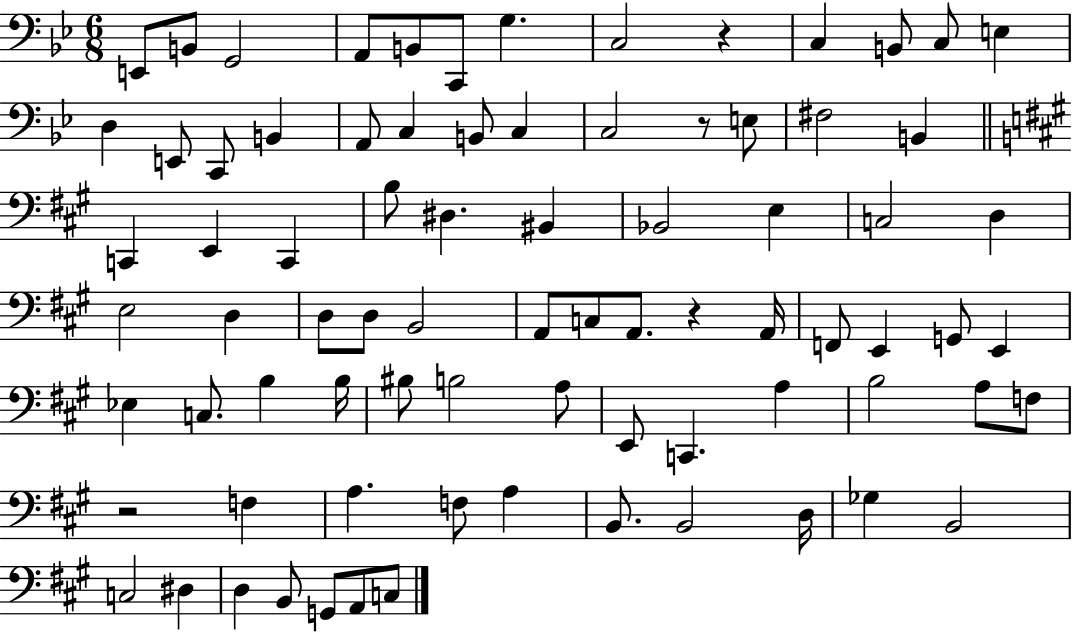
E2/e B2/e G2/h A2/e B2/e C2/e G3/q. C3/h R/q C3/q B2/e C3/e E3/q D3/q E2/e C2/e B2/q A2/e C3/q B2/e C3/q C3/h R/e E3/e F#3/h B2/q C2/q E2/q C2/q B3/e D#3/q. B#2/q Bb2/h E3/q C3/h D3/q E3/h D3/q D3/e D3/e B2/h A2/e C3/e A2/e. R/q A2/s F2/e E2/q G2/e E2/q Eb3/q C3/e. B3/q B3/s B#3/e B3/h A3/e E2/e C2/q. A3/q B3/h A3/e F3/e R/h F3/q A3/q. F3/e A3/q B2/e. B2/h D3/s Gb3/q B2/h C3/h D#3/q D3/q B2/e G2/e A2/e C3/e